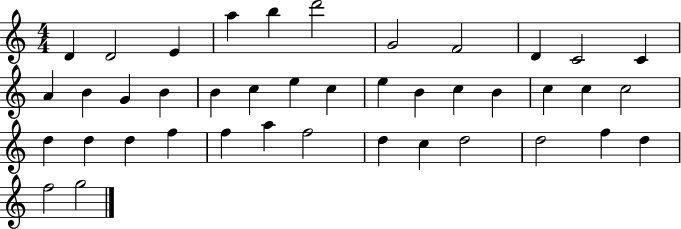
X:1
T:
M:4/4
L:1/8
K:C
D2 D4 E2 | a2 b2 d'4 | G4 F4 | D2 C4 C2 |
A2 B2 G2 B2 | B2 c2 e2 c2 | e2 B2 c2 B2 | c2 c2 c4 |
d2 d2 d2 f2 | f2 a2 f4 | d2 c2 d4 | d4 f2 d2 |
f4 g4 |]